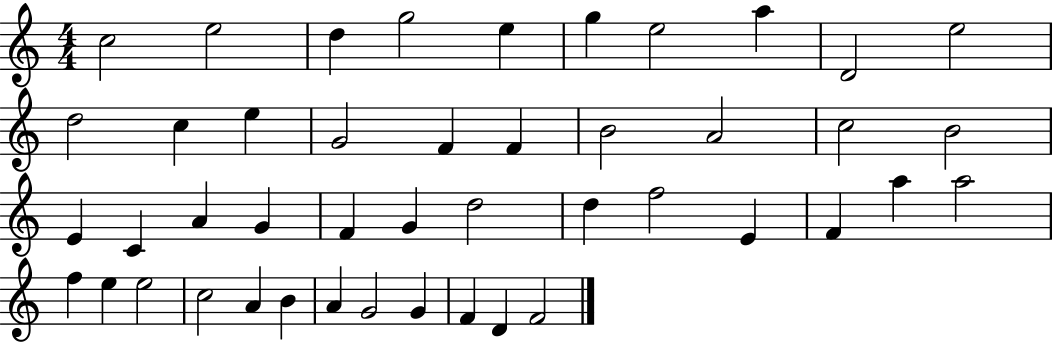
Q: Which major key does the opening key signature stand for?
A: C major